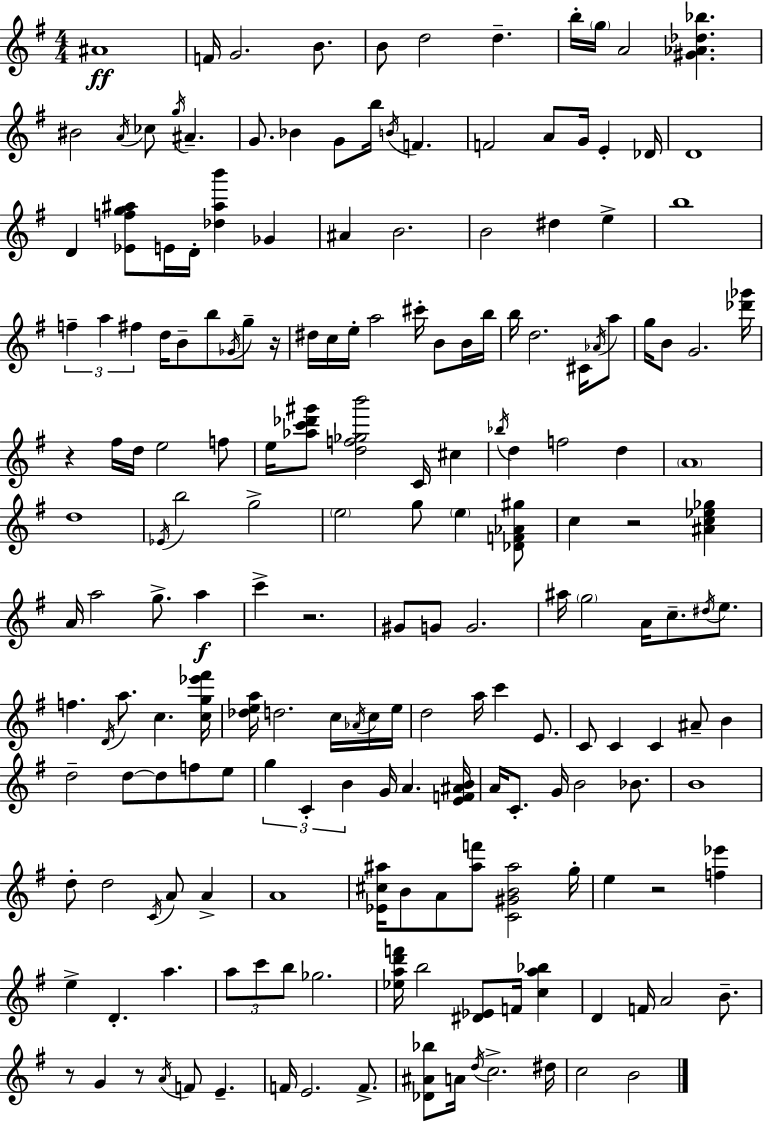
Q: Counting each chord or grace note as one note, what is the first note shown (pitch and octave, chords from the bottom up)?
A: A#4